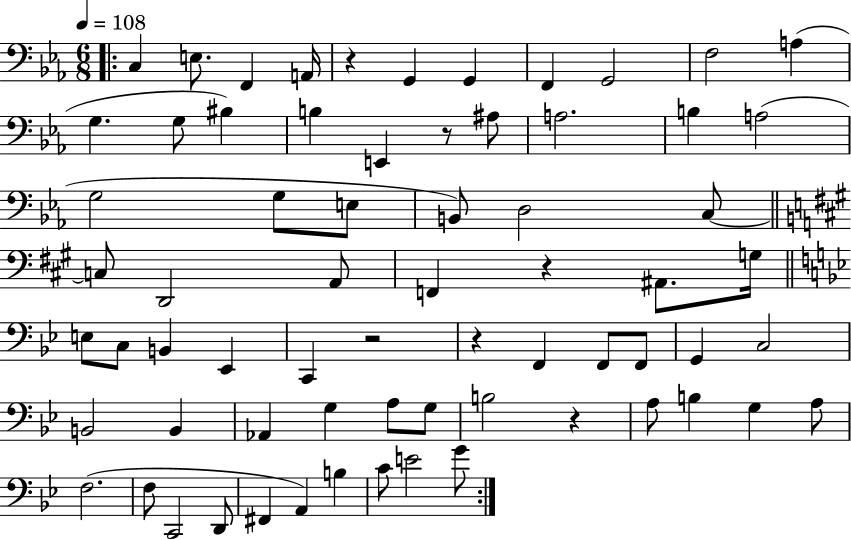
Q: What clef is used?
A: bass